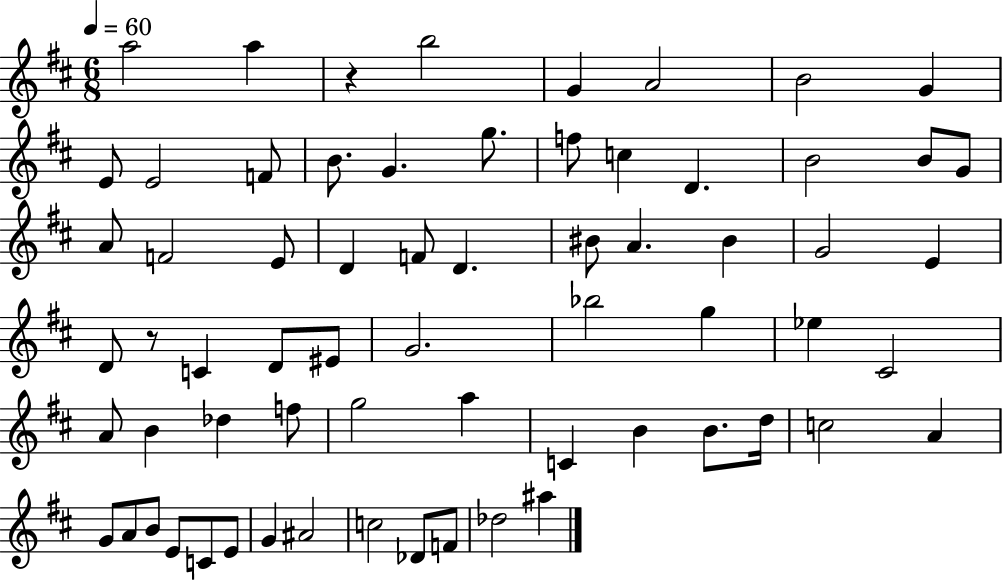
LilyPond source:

{
  \clef treble
  \numericTimeSignature
  \time 6/8
  \key d \major
  \tempo 4 = 60
  a''2 a''4 | r4 b''2 | g'4 a'2 | b'2 g'4 | \break e'8 e'2 f'8 | b'8. g'4. g''8. | f''8 c''4 d'4. | b'2 b'8 g'8 | \break a'8 f'2 e'8 | d'4 f'8 d'4. | bis'8 a'4. bis'4 | g'2 e'4 | \break d'8 r8 c'4 d'8 eis'8 | g'2. | bes''2 g''4 | ees''4 cis'2 | \break a'8 b'4 des''4 f''8 | g''2 a''4 | c'4 b'4 b'8. d''16 | c''2 a'4 | \break g'8 a'8 b'8 e'8 c'8 e'8 | g'4 ais'2 | c''2 des'8 f'8 | des''2 ais''4 | \break \bar "|."
}